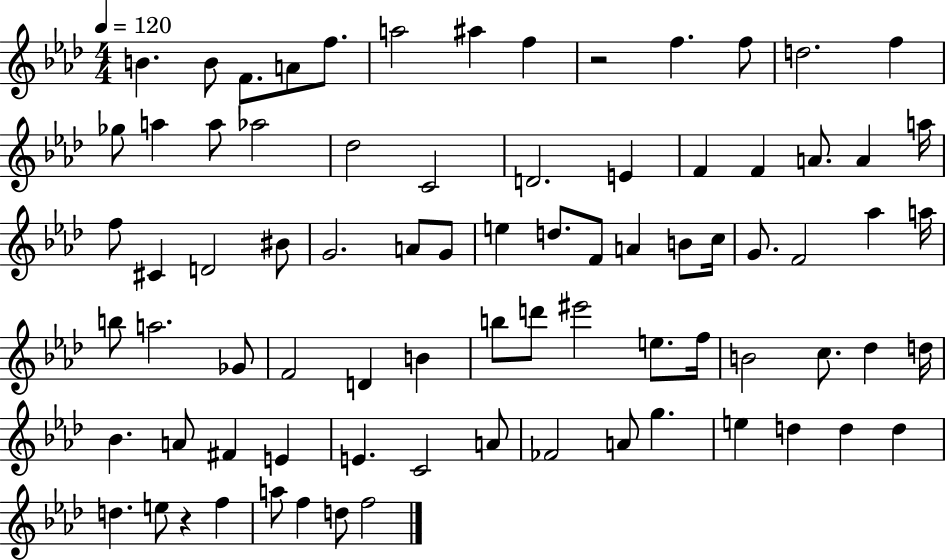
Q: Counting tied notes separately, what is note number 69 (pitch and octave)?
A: D5